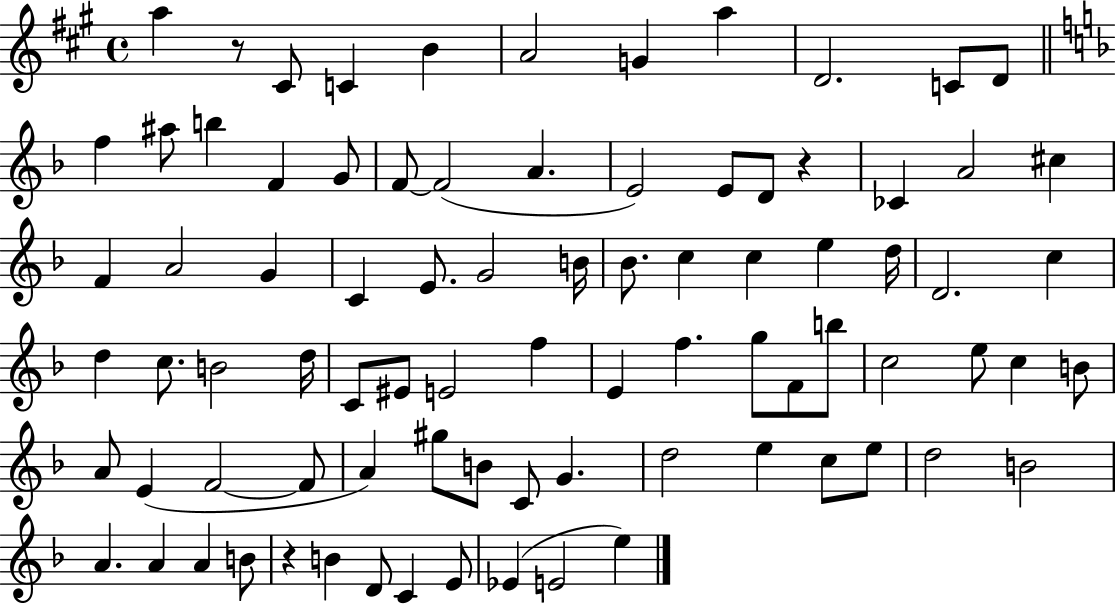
X:1
T:
M:C
L:1/8
K:A
a2 z C =C2 B2 | A4 =G2 a2 | D6 =C D ||
K:F
f2 ^a =b2 F2 G | F- (F4 A3 | E4) E D z2 | _C2 A4 ^c2 |
F2 A4 G2 | C2 E3/2 G4 =B/2 | B3/2 c2 c2 e2 d/2 | D6 c2 |
d2 c3/2 =B4 d/2 | C ^E =E4 f2 | E2 f3 g F =b | c4 e c2 =B |
A (E2 F4- F | A2) ^g =B C =G3 | d4 e2 c e | d4 =B4 |
A3 A2 A2 =B | z2 =B2 D C2 E | (_E2 =E4 =e2) |]